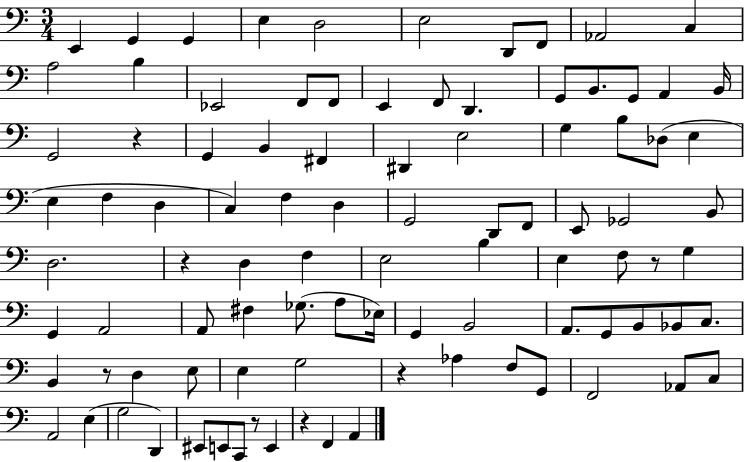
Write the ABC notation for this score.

X:1
T:
M:3/4
L:1/8
K:C clef=bass
E,,2 G,,2 G,,2 | E,2 D,4 | E,4 D,, F,, | _A,,4 C,2 |
A,4 B,2 | _E,,4 F,, F,, | E,,2 F,, D,,3 | G,, B,,3/2 G,, A,,2 B,,/2 |
G,,4 z2 | G,,2 B,,2 ^F,,2 | ^D,,2 E,4 | G,2 B, (_D, E,2 |
E,2 F,2 D,2 | C,2) F,2 D,2 | G,,4 D,, F,, | E,, _G,,4 B,, |
D,6 | z2 D,2 F,2 | E,4 B,2 | E,2 F, z G,2 |
G,,2 A,,4 | A,, ^F,2 (_G,3/2 A, _E,/2) | G,,2 B,,4 | A,,3/2 G,, B,, _B,, C,3/2 |
B,,2 z D,2 E, | E,2 G,4 | z2 _A,2 F, G,, | F,,4 _A,, C, |
A,,4 (E,2 | G,4 D,,2) | ^E,, =E,, C,, z =E,,2 | z2 F,,2 A,,2 |]